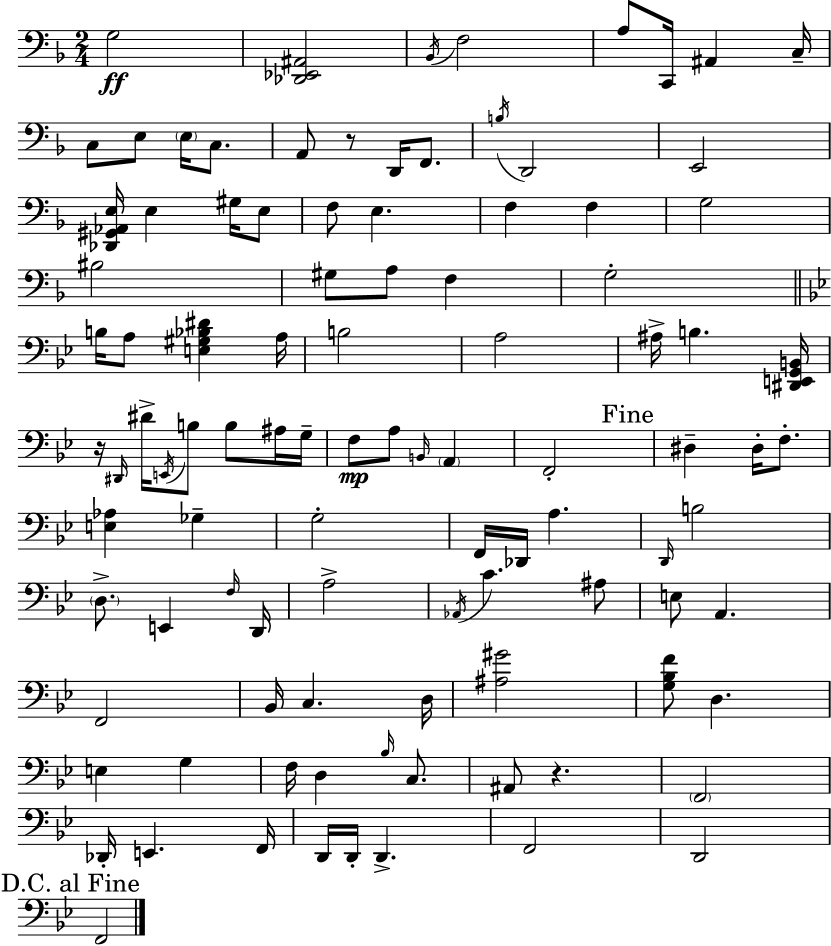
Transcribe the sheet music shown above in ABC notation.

X:1
T:
M:2/4
L:1/8
K:Dm clef=bass
!ff!G,4 | [_D,,_E,,^A,,]4 | {/B,,/2} F,4 | A, C,,/2 ^A,,2 !tenuto!C,/2 |
C, E, E,/2 C,3/2 | A,, z D,,/2 F,,3/2 | {/=B,/2} D,,4 | E,,4 |
[_D,,^G,,_A,,E,]/2 E,2 ^G,/2 E, | F, E,3 | F,2 F,2 | G,4 |
^B,4 | ^G, A, F,2 | .G,4 ||
K:Bb clef=bass
=B,/2 A, [=E,^G,_B,^D]2 A,/2 | =B,4 | A,4 | !accent!^A,/2 =B,3 [^D,,=E,,G,,=B,,]/2 |
z/2 {^D,,/2} !accent!^D/2 {/=E,,/2} =B, =B, ^A,/2 !tenuto!G,/2 | !mp!F, A, {=B,,/2} A,,2 | .F,,4 "^Fine"| !tenuto!^D,2 .^D,/2 .F,3/2 |
[=E,_A,]2 !tenuto!_G,2 | .G,4 | F,,/2 _D,,/2 A,3 | {D,,/2} =B,4 |
!accent!D,3/2 =E,,2 {F,/2} D,,/2 | !accent!A,4 | {/_A,,/2} C3 ^A, | =E, A,,3 |
F,,4 | B,,/2 C,3 D,/2 | [^A,^G]4 | [G,B,F] D,3 |
=E,2 G,2 | F,/2 D,2 {B,/2} C,3/2 | ^A,, z3 | F,,4 |
._D,,/2 =E,,3 F,,/2 | D,,/2 .D,,/2 !accent!D,,3 | F,,4 | D,,4 |
F,,4 "^D.C. al Fine"|]